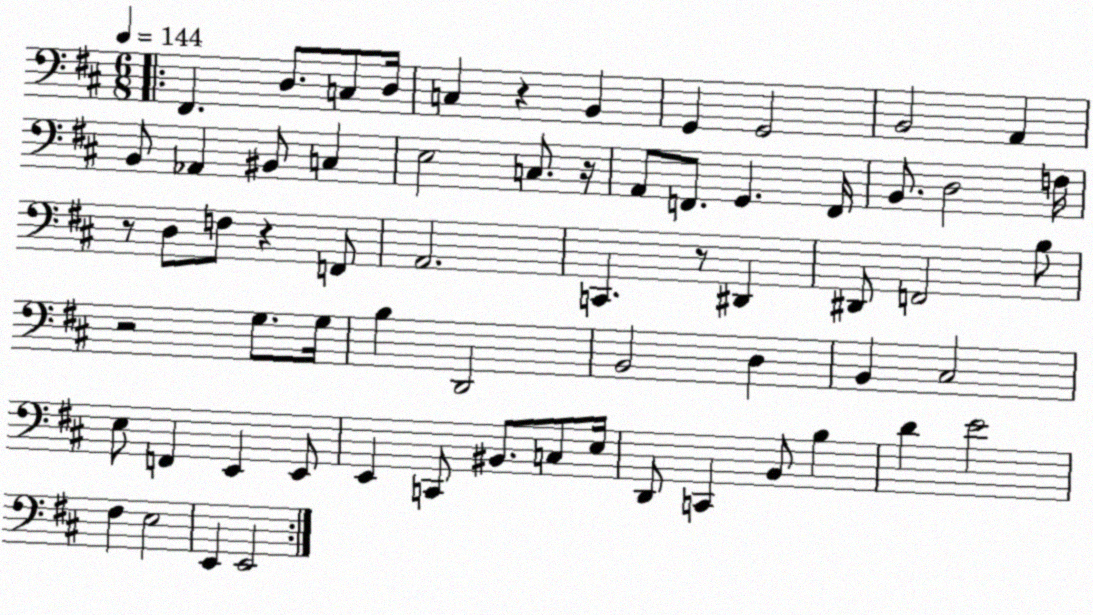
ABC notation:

X:1
T:
M:6/8
L:1/8
Q:1/4=144
K:D clef=bass
|: F,,3 D,3/2 =C, D,/2 | =C,2 z2 B,,2 | G,,2 G,,4 | B,,4 A,,2 |
B,, _A,,2 ^B,, =C,2 | E,4 =C,3/2 z/2 | A,, =F,,3/2 G,,3 =F,,/2 | B,,3/2 D,4 =F,/2 |
z D, =F, z2 =F,, | A,,6 | =C,,3 z ^D,,2 | ^D,, =F,,4 B, |
z4 G,3/2 G,/2 | B,2 D,,4 | B,,4 D,2 | B,,2 C,4 |
E, =F,,2 E,,2 E,, | E,,2 =C,, ^B,,3/2 =C, E,/2 | D,, =C,,2 B,, B,2 | D2 E4 |
F,2 E,4 | E,,2 E,,4 :|